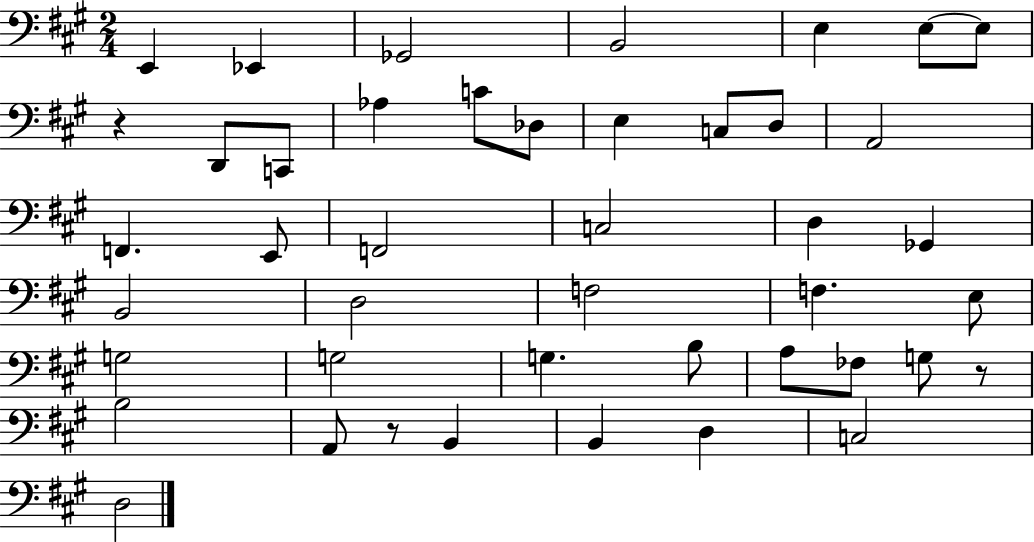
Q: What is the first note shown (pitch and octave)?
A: E2